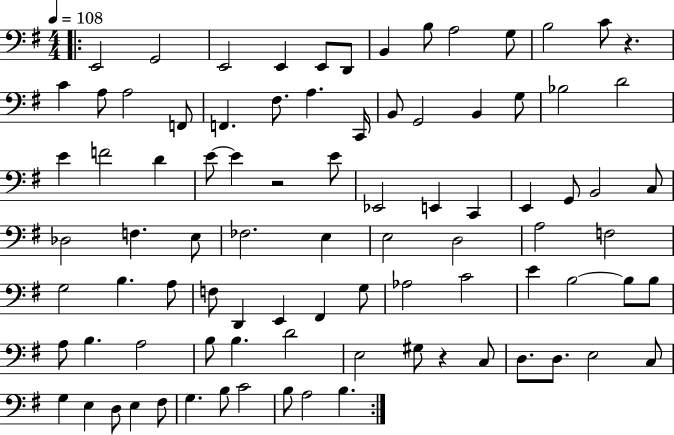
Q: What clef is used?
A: bass